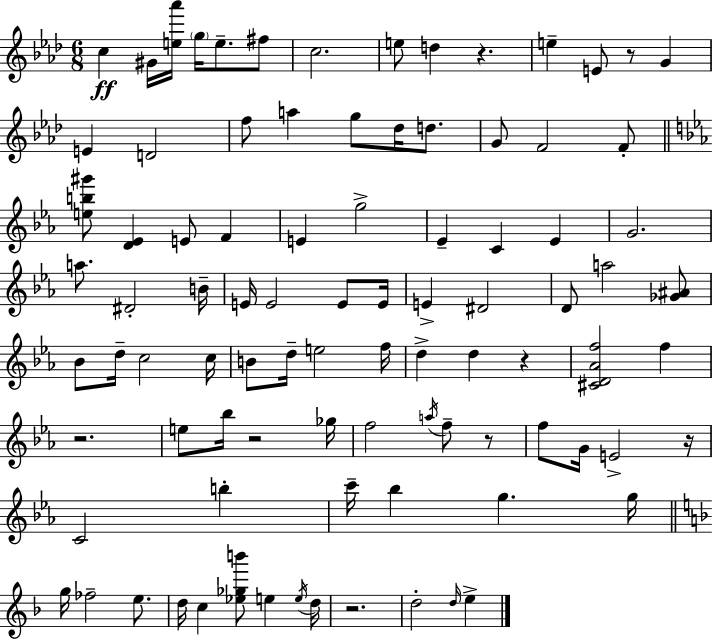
C5/q G#4/s [E5,Ab6]/s G5/s E5/e. F#5/e C5/h. E5/e D5/q R/q. E5/q E4/e R/e G4/q E4/q D4/h F5/e A5/q G5/e Db5/s D5/e. G4/e F4/h F4/e [E5,B5,G#6]/e [D4,Eb4]/q E4/e F4/q E4/q G5/h Eb4/q C4/q Eb4/q G4/h. A5/e. D#4/h B4/s E4/s E4/h E4/e E4/s E4/q D#4/h D4/e A5/h [Gb4,A#4]/e Bb4/e D5/s C5/h C5/s B4/e D5/s E5/h F5/s D5/q D5/q R/q [C#4,D4,Ab4,F5]/h F5/q R/h. E5/e Bb5/s R/h Gb5/s F5/h {A5/s} F5/e R/e F5/e G4/s E4/h R/s C4/h B5/q C6/s Bb5/q G5/q. G5/s G5/s Fb5/h E5/e. D5/s C5/q [Eb5,Gb5,B6]/e E5/q {E5/s} D5/s R/h. D5/h {D5/s} E5/q